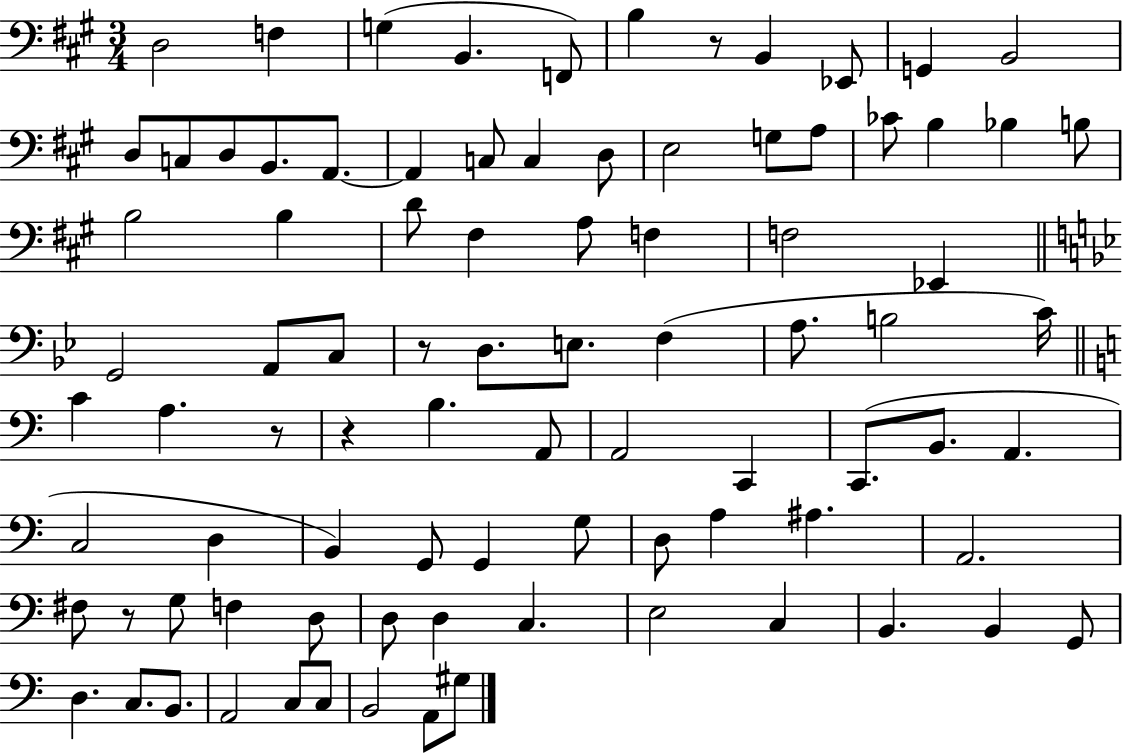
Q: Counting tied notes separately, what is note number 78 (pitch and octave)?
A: A2